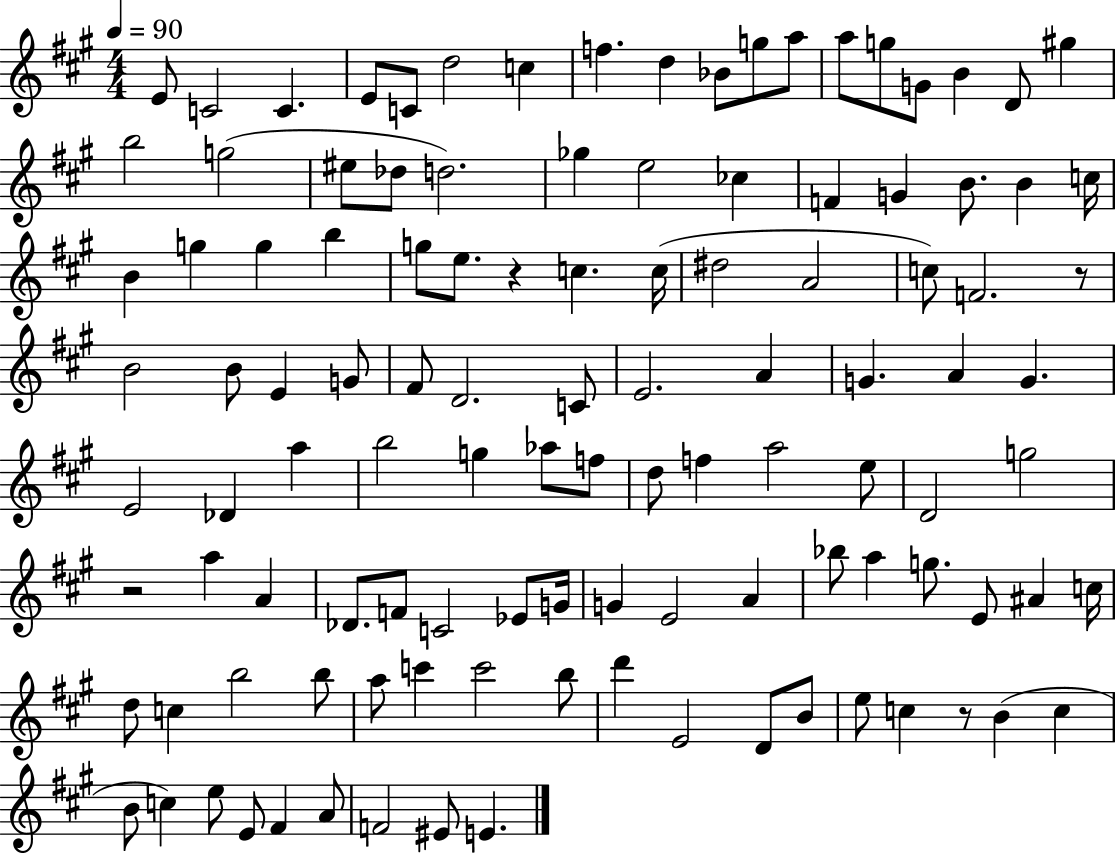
E4/e C4/h C4/q. E4/e C4/e D5/h C5/q F5/q. D5/q Bb4/e G5/e A5/e A5/e G5/e G4/e B4/q D4/e G#5/q B5/h G5/h E#5/e Db5/e D5/h. Gb5/q E5/h Cb5/q F4/q G4/q B4/e. B4/q C5/s B4/q G5/q G5/q B5/q G5/e E5/e. R/q C5/q. C5/s D#5/h A4/h C5/e F4/h. R/e B4/h B4/e E4/q G4/e F#4/e D4/h. C4/e E4/h. A4/q G4/q. A4/q G4/q. E4/h Db4/q A5/q B5/h G5/q Ab5/e F5/e D5/e F5/q A5/h E5/e D4/h G5/h R/h A5/q A4/q Db4/e. F4/e C4/h Eb4/e G4/s G4/q E4/h A4/q Bb5/e A5/q G5/e. E4/e A#4/q C5/s D5/e C5/q B5/h B5/e A5/e C6/q C6/h B5/e D6/q E4/h D4/e B4/e E5/e C5/q R/e B4/q C5/q B4/e C5/q E5/e E4/e F#4/q A4/e F4/h E#4/e E4/q.